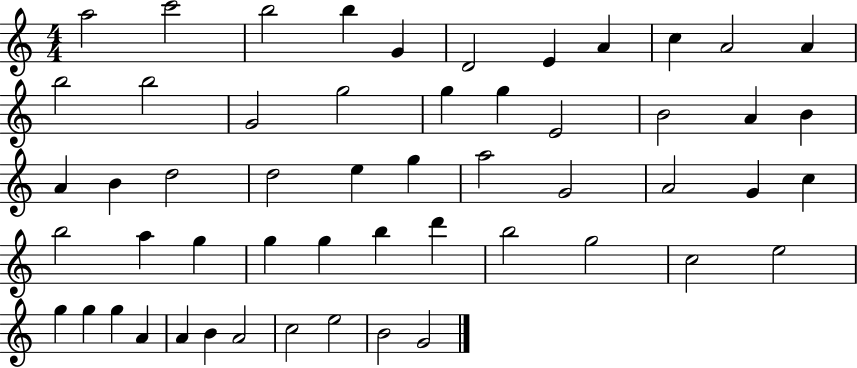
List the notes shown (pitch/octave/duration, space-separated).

A5/h C6/h B5/h B5/q G4/q D4/h E4/q A4/q C5/q A4/h A4/q B5/h B5/h G4/h G5/h G5/q G5/q E4/h B4/h A4/q B4/q A4/q B4/q D5/h D5/h E5/q G5/q A5/h G4/h A4/h G4/q C5/q B5/h A5/q G5/q G5/q G5/q B5/q D6/q B5/h G5/h C5/h E5/h G5/q G5/q G5/q A4/q A4/q B4/q A4/h C5/h E5/h B4/h G4/h